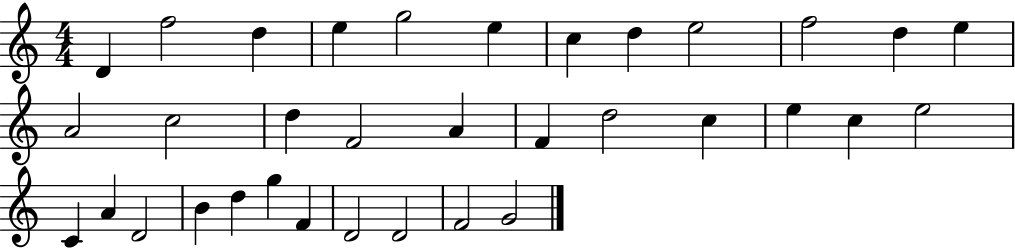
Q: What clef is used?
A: treble